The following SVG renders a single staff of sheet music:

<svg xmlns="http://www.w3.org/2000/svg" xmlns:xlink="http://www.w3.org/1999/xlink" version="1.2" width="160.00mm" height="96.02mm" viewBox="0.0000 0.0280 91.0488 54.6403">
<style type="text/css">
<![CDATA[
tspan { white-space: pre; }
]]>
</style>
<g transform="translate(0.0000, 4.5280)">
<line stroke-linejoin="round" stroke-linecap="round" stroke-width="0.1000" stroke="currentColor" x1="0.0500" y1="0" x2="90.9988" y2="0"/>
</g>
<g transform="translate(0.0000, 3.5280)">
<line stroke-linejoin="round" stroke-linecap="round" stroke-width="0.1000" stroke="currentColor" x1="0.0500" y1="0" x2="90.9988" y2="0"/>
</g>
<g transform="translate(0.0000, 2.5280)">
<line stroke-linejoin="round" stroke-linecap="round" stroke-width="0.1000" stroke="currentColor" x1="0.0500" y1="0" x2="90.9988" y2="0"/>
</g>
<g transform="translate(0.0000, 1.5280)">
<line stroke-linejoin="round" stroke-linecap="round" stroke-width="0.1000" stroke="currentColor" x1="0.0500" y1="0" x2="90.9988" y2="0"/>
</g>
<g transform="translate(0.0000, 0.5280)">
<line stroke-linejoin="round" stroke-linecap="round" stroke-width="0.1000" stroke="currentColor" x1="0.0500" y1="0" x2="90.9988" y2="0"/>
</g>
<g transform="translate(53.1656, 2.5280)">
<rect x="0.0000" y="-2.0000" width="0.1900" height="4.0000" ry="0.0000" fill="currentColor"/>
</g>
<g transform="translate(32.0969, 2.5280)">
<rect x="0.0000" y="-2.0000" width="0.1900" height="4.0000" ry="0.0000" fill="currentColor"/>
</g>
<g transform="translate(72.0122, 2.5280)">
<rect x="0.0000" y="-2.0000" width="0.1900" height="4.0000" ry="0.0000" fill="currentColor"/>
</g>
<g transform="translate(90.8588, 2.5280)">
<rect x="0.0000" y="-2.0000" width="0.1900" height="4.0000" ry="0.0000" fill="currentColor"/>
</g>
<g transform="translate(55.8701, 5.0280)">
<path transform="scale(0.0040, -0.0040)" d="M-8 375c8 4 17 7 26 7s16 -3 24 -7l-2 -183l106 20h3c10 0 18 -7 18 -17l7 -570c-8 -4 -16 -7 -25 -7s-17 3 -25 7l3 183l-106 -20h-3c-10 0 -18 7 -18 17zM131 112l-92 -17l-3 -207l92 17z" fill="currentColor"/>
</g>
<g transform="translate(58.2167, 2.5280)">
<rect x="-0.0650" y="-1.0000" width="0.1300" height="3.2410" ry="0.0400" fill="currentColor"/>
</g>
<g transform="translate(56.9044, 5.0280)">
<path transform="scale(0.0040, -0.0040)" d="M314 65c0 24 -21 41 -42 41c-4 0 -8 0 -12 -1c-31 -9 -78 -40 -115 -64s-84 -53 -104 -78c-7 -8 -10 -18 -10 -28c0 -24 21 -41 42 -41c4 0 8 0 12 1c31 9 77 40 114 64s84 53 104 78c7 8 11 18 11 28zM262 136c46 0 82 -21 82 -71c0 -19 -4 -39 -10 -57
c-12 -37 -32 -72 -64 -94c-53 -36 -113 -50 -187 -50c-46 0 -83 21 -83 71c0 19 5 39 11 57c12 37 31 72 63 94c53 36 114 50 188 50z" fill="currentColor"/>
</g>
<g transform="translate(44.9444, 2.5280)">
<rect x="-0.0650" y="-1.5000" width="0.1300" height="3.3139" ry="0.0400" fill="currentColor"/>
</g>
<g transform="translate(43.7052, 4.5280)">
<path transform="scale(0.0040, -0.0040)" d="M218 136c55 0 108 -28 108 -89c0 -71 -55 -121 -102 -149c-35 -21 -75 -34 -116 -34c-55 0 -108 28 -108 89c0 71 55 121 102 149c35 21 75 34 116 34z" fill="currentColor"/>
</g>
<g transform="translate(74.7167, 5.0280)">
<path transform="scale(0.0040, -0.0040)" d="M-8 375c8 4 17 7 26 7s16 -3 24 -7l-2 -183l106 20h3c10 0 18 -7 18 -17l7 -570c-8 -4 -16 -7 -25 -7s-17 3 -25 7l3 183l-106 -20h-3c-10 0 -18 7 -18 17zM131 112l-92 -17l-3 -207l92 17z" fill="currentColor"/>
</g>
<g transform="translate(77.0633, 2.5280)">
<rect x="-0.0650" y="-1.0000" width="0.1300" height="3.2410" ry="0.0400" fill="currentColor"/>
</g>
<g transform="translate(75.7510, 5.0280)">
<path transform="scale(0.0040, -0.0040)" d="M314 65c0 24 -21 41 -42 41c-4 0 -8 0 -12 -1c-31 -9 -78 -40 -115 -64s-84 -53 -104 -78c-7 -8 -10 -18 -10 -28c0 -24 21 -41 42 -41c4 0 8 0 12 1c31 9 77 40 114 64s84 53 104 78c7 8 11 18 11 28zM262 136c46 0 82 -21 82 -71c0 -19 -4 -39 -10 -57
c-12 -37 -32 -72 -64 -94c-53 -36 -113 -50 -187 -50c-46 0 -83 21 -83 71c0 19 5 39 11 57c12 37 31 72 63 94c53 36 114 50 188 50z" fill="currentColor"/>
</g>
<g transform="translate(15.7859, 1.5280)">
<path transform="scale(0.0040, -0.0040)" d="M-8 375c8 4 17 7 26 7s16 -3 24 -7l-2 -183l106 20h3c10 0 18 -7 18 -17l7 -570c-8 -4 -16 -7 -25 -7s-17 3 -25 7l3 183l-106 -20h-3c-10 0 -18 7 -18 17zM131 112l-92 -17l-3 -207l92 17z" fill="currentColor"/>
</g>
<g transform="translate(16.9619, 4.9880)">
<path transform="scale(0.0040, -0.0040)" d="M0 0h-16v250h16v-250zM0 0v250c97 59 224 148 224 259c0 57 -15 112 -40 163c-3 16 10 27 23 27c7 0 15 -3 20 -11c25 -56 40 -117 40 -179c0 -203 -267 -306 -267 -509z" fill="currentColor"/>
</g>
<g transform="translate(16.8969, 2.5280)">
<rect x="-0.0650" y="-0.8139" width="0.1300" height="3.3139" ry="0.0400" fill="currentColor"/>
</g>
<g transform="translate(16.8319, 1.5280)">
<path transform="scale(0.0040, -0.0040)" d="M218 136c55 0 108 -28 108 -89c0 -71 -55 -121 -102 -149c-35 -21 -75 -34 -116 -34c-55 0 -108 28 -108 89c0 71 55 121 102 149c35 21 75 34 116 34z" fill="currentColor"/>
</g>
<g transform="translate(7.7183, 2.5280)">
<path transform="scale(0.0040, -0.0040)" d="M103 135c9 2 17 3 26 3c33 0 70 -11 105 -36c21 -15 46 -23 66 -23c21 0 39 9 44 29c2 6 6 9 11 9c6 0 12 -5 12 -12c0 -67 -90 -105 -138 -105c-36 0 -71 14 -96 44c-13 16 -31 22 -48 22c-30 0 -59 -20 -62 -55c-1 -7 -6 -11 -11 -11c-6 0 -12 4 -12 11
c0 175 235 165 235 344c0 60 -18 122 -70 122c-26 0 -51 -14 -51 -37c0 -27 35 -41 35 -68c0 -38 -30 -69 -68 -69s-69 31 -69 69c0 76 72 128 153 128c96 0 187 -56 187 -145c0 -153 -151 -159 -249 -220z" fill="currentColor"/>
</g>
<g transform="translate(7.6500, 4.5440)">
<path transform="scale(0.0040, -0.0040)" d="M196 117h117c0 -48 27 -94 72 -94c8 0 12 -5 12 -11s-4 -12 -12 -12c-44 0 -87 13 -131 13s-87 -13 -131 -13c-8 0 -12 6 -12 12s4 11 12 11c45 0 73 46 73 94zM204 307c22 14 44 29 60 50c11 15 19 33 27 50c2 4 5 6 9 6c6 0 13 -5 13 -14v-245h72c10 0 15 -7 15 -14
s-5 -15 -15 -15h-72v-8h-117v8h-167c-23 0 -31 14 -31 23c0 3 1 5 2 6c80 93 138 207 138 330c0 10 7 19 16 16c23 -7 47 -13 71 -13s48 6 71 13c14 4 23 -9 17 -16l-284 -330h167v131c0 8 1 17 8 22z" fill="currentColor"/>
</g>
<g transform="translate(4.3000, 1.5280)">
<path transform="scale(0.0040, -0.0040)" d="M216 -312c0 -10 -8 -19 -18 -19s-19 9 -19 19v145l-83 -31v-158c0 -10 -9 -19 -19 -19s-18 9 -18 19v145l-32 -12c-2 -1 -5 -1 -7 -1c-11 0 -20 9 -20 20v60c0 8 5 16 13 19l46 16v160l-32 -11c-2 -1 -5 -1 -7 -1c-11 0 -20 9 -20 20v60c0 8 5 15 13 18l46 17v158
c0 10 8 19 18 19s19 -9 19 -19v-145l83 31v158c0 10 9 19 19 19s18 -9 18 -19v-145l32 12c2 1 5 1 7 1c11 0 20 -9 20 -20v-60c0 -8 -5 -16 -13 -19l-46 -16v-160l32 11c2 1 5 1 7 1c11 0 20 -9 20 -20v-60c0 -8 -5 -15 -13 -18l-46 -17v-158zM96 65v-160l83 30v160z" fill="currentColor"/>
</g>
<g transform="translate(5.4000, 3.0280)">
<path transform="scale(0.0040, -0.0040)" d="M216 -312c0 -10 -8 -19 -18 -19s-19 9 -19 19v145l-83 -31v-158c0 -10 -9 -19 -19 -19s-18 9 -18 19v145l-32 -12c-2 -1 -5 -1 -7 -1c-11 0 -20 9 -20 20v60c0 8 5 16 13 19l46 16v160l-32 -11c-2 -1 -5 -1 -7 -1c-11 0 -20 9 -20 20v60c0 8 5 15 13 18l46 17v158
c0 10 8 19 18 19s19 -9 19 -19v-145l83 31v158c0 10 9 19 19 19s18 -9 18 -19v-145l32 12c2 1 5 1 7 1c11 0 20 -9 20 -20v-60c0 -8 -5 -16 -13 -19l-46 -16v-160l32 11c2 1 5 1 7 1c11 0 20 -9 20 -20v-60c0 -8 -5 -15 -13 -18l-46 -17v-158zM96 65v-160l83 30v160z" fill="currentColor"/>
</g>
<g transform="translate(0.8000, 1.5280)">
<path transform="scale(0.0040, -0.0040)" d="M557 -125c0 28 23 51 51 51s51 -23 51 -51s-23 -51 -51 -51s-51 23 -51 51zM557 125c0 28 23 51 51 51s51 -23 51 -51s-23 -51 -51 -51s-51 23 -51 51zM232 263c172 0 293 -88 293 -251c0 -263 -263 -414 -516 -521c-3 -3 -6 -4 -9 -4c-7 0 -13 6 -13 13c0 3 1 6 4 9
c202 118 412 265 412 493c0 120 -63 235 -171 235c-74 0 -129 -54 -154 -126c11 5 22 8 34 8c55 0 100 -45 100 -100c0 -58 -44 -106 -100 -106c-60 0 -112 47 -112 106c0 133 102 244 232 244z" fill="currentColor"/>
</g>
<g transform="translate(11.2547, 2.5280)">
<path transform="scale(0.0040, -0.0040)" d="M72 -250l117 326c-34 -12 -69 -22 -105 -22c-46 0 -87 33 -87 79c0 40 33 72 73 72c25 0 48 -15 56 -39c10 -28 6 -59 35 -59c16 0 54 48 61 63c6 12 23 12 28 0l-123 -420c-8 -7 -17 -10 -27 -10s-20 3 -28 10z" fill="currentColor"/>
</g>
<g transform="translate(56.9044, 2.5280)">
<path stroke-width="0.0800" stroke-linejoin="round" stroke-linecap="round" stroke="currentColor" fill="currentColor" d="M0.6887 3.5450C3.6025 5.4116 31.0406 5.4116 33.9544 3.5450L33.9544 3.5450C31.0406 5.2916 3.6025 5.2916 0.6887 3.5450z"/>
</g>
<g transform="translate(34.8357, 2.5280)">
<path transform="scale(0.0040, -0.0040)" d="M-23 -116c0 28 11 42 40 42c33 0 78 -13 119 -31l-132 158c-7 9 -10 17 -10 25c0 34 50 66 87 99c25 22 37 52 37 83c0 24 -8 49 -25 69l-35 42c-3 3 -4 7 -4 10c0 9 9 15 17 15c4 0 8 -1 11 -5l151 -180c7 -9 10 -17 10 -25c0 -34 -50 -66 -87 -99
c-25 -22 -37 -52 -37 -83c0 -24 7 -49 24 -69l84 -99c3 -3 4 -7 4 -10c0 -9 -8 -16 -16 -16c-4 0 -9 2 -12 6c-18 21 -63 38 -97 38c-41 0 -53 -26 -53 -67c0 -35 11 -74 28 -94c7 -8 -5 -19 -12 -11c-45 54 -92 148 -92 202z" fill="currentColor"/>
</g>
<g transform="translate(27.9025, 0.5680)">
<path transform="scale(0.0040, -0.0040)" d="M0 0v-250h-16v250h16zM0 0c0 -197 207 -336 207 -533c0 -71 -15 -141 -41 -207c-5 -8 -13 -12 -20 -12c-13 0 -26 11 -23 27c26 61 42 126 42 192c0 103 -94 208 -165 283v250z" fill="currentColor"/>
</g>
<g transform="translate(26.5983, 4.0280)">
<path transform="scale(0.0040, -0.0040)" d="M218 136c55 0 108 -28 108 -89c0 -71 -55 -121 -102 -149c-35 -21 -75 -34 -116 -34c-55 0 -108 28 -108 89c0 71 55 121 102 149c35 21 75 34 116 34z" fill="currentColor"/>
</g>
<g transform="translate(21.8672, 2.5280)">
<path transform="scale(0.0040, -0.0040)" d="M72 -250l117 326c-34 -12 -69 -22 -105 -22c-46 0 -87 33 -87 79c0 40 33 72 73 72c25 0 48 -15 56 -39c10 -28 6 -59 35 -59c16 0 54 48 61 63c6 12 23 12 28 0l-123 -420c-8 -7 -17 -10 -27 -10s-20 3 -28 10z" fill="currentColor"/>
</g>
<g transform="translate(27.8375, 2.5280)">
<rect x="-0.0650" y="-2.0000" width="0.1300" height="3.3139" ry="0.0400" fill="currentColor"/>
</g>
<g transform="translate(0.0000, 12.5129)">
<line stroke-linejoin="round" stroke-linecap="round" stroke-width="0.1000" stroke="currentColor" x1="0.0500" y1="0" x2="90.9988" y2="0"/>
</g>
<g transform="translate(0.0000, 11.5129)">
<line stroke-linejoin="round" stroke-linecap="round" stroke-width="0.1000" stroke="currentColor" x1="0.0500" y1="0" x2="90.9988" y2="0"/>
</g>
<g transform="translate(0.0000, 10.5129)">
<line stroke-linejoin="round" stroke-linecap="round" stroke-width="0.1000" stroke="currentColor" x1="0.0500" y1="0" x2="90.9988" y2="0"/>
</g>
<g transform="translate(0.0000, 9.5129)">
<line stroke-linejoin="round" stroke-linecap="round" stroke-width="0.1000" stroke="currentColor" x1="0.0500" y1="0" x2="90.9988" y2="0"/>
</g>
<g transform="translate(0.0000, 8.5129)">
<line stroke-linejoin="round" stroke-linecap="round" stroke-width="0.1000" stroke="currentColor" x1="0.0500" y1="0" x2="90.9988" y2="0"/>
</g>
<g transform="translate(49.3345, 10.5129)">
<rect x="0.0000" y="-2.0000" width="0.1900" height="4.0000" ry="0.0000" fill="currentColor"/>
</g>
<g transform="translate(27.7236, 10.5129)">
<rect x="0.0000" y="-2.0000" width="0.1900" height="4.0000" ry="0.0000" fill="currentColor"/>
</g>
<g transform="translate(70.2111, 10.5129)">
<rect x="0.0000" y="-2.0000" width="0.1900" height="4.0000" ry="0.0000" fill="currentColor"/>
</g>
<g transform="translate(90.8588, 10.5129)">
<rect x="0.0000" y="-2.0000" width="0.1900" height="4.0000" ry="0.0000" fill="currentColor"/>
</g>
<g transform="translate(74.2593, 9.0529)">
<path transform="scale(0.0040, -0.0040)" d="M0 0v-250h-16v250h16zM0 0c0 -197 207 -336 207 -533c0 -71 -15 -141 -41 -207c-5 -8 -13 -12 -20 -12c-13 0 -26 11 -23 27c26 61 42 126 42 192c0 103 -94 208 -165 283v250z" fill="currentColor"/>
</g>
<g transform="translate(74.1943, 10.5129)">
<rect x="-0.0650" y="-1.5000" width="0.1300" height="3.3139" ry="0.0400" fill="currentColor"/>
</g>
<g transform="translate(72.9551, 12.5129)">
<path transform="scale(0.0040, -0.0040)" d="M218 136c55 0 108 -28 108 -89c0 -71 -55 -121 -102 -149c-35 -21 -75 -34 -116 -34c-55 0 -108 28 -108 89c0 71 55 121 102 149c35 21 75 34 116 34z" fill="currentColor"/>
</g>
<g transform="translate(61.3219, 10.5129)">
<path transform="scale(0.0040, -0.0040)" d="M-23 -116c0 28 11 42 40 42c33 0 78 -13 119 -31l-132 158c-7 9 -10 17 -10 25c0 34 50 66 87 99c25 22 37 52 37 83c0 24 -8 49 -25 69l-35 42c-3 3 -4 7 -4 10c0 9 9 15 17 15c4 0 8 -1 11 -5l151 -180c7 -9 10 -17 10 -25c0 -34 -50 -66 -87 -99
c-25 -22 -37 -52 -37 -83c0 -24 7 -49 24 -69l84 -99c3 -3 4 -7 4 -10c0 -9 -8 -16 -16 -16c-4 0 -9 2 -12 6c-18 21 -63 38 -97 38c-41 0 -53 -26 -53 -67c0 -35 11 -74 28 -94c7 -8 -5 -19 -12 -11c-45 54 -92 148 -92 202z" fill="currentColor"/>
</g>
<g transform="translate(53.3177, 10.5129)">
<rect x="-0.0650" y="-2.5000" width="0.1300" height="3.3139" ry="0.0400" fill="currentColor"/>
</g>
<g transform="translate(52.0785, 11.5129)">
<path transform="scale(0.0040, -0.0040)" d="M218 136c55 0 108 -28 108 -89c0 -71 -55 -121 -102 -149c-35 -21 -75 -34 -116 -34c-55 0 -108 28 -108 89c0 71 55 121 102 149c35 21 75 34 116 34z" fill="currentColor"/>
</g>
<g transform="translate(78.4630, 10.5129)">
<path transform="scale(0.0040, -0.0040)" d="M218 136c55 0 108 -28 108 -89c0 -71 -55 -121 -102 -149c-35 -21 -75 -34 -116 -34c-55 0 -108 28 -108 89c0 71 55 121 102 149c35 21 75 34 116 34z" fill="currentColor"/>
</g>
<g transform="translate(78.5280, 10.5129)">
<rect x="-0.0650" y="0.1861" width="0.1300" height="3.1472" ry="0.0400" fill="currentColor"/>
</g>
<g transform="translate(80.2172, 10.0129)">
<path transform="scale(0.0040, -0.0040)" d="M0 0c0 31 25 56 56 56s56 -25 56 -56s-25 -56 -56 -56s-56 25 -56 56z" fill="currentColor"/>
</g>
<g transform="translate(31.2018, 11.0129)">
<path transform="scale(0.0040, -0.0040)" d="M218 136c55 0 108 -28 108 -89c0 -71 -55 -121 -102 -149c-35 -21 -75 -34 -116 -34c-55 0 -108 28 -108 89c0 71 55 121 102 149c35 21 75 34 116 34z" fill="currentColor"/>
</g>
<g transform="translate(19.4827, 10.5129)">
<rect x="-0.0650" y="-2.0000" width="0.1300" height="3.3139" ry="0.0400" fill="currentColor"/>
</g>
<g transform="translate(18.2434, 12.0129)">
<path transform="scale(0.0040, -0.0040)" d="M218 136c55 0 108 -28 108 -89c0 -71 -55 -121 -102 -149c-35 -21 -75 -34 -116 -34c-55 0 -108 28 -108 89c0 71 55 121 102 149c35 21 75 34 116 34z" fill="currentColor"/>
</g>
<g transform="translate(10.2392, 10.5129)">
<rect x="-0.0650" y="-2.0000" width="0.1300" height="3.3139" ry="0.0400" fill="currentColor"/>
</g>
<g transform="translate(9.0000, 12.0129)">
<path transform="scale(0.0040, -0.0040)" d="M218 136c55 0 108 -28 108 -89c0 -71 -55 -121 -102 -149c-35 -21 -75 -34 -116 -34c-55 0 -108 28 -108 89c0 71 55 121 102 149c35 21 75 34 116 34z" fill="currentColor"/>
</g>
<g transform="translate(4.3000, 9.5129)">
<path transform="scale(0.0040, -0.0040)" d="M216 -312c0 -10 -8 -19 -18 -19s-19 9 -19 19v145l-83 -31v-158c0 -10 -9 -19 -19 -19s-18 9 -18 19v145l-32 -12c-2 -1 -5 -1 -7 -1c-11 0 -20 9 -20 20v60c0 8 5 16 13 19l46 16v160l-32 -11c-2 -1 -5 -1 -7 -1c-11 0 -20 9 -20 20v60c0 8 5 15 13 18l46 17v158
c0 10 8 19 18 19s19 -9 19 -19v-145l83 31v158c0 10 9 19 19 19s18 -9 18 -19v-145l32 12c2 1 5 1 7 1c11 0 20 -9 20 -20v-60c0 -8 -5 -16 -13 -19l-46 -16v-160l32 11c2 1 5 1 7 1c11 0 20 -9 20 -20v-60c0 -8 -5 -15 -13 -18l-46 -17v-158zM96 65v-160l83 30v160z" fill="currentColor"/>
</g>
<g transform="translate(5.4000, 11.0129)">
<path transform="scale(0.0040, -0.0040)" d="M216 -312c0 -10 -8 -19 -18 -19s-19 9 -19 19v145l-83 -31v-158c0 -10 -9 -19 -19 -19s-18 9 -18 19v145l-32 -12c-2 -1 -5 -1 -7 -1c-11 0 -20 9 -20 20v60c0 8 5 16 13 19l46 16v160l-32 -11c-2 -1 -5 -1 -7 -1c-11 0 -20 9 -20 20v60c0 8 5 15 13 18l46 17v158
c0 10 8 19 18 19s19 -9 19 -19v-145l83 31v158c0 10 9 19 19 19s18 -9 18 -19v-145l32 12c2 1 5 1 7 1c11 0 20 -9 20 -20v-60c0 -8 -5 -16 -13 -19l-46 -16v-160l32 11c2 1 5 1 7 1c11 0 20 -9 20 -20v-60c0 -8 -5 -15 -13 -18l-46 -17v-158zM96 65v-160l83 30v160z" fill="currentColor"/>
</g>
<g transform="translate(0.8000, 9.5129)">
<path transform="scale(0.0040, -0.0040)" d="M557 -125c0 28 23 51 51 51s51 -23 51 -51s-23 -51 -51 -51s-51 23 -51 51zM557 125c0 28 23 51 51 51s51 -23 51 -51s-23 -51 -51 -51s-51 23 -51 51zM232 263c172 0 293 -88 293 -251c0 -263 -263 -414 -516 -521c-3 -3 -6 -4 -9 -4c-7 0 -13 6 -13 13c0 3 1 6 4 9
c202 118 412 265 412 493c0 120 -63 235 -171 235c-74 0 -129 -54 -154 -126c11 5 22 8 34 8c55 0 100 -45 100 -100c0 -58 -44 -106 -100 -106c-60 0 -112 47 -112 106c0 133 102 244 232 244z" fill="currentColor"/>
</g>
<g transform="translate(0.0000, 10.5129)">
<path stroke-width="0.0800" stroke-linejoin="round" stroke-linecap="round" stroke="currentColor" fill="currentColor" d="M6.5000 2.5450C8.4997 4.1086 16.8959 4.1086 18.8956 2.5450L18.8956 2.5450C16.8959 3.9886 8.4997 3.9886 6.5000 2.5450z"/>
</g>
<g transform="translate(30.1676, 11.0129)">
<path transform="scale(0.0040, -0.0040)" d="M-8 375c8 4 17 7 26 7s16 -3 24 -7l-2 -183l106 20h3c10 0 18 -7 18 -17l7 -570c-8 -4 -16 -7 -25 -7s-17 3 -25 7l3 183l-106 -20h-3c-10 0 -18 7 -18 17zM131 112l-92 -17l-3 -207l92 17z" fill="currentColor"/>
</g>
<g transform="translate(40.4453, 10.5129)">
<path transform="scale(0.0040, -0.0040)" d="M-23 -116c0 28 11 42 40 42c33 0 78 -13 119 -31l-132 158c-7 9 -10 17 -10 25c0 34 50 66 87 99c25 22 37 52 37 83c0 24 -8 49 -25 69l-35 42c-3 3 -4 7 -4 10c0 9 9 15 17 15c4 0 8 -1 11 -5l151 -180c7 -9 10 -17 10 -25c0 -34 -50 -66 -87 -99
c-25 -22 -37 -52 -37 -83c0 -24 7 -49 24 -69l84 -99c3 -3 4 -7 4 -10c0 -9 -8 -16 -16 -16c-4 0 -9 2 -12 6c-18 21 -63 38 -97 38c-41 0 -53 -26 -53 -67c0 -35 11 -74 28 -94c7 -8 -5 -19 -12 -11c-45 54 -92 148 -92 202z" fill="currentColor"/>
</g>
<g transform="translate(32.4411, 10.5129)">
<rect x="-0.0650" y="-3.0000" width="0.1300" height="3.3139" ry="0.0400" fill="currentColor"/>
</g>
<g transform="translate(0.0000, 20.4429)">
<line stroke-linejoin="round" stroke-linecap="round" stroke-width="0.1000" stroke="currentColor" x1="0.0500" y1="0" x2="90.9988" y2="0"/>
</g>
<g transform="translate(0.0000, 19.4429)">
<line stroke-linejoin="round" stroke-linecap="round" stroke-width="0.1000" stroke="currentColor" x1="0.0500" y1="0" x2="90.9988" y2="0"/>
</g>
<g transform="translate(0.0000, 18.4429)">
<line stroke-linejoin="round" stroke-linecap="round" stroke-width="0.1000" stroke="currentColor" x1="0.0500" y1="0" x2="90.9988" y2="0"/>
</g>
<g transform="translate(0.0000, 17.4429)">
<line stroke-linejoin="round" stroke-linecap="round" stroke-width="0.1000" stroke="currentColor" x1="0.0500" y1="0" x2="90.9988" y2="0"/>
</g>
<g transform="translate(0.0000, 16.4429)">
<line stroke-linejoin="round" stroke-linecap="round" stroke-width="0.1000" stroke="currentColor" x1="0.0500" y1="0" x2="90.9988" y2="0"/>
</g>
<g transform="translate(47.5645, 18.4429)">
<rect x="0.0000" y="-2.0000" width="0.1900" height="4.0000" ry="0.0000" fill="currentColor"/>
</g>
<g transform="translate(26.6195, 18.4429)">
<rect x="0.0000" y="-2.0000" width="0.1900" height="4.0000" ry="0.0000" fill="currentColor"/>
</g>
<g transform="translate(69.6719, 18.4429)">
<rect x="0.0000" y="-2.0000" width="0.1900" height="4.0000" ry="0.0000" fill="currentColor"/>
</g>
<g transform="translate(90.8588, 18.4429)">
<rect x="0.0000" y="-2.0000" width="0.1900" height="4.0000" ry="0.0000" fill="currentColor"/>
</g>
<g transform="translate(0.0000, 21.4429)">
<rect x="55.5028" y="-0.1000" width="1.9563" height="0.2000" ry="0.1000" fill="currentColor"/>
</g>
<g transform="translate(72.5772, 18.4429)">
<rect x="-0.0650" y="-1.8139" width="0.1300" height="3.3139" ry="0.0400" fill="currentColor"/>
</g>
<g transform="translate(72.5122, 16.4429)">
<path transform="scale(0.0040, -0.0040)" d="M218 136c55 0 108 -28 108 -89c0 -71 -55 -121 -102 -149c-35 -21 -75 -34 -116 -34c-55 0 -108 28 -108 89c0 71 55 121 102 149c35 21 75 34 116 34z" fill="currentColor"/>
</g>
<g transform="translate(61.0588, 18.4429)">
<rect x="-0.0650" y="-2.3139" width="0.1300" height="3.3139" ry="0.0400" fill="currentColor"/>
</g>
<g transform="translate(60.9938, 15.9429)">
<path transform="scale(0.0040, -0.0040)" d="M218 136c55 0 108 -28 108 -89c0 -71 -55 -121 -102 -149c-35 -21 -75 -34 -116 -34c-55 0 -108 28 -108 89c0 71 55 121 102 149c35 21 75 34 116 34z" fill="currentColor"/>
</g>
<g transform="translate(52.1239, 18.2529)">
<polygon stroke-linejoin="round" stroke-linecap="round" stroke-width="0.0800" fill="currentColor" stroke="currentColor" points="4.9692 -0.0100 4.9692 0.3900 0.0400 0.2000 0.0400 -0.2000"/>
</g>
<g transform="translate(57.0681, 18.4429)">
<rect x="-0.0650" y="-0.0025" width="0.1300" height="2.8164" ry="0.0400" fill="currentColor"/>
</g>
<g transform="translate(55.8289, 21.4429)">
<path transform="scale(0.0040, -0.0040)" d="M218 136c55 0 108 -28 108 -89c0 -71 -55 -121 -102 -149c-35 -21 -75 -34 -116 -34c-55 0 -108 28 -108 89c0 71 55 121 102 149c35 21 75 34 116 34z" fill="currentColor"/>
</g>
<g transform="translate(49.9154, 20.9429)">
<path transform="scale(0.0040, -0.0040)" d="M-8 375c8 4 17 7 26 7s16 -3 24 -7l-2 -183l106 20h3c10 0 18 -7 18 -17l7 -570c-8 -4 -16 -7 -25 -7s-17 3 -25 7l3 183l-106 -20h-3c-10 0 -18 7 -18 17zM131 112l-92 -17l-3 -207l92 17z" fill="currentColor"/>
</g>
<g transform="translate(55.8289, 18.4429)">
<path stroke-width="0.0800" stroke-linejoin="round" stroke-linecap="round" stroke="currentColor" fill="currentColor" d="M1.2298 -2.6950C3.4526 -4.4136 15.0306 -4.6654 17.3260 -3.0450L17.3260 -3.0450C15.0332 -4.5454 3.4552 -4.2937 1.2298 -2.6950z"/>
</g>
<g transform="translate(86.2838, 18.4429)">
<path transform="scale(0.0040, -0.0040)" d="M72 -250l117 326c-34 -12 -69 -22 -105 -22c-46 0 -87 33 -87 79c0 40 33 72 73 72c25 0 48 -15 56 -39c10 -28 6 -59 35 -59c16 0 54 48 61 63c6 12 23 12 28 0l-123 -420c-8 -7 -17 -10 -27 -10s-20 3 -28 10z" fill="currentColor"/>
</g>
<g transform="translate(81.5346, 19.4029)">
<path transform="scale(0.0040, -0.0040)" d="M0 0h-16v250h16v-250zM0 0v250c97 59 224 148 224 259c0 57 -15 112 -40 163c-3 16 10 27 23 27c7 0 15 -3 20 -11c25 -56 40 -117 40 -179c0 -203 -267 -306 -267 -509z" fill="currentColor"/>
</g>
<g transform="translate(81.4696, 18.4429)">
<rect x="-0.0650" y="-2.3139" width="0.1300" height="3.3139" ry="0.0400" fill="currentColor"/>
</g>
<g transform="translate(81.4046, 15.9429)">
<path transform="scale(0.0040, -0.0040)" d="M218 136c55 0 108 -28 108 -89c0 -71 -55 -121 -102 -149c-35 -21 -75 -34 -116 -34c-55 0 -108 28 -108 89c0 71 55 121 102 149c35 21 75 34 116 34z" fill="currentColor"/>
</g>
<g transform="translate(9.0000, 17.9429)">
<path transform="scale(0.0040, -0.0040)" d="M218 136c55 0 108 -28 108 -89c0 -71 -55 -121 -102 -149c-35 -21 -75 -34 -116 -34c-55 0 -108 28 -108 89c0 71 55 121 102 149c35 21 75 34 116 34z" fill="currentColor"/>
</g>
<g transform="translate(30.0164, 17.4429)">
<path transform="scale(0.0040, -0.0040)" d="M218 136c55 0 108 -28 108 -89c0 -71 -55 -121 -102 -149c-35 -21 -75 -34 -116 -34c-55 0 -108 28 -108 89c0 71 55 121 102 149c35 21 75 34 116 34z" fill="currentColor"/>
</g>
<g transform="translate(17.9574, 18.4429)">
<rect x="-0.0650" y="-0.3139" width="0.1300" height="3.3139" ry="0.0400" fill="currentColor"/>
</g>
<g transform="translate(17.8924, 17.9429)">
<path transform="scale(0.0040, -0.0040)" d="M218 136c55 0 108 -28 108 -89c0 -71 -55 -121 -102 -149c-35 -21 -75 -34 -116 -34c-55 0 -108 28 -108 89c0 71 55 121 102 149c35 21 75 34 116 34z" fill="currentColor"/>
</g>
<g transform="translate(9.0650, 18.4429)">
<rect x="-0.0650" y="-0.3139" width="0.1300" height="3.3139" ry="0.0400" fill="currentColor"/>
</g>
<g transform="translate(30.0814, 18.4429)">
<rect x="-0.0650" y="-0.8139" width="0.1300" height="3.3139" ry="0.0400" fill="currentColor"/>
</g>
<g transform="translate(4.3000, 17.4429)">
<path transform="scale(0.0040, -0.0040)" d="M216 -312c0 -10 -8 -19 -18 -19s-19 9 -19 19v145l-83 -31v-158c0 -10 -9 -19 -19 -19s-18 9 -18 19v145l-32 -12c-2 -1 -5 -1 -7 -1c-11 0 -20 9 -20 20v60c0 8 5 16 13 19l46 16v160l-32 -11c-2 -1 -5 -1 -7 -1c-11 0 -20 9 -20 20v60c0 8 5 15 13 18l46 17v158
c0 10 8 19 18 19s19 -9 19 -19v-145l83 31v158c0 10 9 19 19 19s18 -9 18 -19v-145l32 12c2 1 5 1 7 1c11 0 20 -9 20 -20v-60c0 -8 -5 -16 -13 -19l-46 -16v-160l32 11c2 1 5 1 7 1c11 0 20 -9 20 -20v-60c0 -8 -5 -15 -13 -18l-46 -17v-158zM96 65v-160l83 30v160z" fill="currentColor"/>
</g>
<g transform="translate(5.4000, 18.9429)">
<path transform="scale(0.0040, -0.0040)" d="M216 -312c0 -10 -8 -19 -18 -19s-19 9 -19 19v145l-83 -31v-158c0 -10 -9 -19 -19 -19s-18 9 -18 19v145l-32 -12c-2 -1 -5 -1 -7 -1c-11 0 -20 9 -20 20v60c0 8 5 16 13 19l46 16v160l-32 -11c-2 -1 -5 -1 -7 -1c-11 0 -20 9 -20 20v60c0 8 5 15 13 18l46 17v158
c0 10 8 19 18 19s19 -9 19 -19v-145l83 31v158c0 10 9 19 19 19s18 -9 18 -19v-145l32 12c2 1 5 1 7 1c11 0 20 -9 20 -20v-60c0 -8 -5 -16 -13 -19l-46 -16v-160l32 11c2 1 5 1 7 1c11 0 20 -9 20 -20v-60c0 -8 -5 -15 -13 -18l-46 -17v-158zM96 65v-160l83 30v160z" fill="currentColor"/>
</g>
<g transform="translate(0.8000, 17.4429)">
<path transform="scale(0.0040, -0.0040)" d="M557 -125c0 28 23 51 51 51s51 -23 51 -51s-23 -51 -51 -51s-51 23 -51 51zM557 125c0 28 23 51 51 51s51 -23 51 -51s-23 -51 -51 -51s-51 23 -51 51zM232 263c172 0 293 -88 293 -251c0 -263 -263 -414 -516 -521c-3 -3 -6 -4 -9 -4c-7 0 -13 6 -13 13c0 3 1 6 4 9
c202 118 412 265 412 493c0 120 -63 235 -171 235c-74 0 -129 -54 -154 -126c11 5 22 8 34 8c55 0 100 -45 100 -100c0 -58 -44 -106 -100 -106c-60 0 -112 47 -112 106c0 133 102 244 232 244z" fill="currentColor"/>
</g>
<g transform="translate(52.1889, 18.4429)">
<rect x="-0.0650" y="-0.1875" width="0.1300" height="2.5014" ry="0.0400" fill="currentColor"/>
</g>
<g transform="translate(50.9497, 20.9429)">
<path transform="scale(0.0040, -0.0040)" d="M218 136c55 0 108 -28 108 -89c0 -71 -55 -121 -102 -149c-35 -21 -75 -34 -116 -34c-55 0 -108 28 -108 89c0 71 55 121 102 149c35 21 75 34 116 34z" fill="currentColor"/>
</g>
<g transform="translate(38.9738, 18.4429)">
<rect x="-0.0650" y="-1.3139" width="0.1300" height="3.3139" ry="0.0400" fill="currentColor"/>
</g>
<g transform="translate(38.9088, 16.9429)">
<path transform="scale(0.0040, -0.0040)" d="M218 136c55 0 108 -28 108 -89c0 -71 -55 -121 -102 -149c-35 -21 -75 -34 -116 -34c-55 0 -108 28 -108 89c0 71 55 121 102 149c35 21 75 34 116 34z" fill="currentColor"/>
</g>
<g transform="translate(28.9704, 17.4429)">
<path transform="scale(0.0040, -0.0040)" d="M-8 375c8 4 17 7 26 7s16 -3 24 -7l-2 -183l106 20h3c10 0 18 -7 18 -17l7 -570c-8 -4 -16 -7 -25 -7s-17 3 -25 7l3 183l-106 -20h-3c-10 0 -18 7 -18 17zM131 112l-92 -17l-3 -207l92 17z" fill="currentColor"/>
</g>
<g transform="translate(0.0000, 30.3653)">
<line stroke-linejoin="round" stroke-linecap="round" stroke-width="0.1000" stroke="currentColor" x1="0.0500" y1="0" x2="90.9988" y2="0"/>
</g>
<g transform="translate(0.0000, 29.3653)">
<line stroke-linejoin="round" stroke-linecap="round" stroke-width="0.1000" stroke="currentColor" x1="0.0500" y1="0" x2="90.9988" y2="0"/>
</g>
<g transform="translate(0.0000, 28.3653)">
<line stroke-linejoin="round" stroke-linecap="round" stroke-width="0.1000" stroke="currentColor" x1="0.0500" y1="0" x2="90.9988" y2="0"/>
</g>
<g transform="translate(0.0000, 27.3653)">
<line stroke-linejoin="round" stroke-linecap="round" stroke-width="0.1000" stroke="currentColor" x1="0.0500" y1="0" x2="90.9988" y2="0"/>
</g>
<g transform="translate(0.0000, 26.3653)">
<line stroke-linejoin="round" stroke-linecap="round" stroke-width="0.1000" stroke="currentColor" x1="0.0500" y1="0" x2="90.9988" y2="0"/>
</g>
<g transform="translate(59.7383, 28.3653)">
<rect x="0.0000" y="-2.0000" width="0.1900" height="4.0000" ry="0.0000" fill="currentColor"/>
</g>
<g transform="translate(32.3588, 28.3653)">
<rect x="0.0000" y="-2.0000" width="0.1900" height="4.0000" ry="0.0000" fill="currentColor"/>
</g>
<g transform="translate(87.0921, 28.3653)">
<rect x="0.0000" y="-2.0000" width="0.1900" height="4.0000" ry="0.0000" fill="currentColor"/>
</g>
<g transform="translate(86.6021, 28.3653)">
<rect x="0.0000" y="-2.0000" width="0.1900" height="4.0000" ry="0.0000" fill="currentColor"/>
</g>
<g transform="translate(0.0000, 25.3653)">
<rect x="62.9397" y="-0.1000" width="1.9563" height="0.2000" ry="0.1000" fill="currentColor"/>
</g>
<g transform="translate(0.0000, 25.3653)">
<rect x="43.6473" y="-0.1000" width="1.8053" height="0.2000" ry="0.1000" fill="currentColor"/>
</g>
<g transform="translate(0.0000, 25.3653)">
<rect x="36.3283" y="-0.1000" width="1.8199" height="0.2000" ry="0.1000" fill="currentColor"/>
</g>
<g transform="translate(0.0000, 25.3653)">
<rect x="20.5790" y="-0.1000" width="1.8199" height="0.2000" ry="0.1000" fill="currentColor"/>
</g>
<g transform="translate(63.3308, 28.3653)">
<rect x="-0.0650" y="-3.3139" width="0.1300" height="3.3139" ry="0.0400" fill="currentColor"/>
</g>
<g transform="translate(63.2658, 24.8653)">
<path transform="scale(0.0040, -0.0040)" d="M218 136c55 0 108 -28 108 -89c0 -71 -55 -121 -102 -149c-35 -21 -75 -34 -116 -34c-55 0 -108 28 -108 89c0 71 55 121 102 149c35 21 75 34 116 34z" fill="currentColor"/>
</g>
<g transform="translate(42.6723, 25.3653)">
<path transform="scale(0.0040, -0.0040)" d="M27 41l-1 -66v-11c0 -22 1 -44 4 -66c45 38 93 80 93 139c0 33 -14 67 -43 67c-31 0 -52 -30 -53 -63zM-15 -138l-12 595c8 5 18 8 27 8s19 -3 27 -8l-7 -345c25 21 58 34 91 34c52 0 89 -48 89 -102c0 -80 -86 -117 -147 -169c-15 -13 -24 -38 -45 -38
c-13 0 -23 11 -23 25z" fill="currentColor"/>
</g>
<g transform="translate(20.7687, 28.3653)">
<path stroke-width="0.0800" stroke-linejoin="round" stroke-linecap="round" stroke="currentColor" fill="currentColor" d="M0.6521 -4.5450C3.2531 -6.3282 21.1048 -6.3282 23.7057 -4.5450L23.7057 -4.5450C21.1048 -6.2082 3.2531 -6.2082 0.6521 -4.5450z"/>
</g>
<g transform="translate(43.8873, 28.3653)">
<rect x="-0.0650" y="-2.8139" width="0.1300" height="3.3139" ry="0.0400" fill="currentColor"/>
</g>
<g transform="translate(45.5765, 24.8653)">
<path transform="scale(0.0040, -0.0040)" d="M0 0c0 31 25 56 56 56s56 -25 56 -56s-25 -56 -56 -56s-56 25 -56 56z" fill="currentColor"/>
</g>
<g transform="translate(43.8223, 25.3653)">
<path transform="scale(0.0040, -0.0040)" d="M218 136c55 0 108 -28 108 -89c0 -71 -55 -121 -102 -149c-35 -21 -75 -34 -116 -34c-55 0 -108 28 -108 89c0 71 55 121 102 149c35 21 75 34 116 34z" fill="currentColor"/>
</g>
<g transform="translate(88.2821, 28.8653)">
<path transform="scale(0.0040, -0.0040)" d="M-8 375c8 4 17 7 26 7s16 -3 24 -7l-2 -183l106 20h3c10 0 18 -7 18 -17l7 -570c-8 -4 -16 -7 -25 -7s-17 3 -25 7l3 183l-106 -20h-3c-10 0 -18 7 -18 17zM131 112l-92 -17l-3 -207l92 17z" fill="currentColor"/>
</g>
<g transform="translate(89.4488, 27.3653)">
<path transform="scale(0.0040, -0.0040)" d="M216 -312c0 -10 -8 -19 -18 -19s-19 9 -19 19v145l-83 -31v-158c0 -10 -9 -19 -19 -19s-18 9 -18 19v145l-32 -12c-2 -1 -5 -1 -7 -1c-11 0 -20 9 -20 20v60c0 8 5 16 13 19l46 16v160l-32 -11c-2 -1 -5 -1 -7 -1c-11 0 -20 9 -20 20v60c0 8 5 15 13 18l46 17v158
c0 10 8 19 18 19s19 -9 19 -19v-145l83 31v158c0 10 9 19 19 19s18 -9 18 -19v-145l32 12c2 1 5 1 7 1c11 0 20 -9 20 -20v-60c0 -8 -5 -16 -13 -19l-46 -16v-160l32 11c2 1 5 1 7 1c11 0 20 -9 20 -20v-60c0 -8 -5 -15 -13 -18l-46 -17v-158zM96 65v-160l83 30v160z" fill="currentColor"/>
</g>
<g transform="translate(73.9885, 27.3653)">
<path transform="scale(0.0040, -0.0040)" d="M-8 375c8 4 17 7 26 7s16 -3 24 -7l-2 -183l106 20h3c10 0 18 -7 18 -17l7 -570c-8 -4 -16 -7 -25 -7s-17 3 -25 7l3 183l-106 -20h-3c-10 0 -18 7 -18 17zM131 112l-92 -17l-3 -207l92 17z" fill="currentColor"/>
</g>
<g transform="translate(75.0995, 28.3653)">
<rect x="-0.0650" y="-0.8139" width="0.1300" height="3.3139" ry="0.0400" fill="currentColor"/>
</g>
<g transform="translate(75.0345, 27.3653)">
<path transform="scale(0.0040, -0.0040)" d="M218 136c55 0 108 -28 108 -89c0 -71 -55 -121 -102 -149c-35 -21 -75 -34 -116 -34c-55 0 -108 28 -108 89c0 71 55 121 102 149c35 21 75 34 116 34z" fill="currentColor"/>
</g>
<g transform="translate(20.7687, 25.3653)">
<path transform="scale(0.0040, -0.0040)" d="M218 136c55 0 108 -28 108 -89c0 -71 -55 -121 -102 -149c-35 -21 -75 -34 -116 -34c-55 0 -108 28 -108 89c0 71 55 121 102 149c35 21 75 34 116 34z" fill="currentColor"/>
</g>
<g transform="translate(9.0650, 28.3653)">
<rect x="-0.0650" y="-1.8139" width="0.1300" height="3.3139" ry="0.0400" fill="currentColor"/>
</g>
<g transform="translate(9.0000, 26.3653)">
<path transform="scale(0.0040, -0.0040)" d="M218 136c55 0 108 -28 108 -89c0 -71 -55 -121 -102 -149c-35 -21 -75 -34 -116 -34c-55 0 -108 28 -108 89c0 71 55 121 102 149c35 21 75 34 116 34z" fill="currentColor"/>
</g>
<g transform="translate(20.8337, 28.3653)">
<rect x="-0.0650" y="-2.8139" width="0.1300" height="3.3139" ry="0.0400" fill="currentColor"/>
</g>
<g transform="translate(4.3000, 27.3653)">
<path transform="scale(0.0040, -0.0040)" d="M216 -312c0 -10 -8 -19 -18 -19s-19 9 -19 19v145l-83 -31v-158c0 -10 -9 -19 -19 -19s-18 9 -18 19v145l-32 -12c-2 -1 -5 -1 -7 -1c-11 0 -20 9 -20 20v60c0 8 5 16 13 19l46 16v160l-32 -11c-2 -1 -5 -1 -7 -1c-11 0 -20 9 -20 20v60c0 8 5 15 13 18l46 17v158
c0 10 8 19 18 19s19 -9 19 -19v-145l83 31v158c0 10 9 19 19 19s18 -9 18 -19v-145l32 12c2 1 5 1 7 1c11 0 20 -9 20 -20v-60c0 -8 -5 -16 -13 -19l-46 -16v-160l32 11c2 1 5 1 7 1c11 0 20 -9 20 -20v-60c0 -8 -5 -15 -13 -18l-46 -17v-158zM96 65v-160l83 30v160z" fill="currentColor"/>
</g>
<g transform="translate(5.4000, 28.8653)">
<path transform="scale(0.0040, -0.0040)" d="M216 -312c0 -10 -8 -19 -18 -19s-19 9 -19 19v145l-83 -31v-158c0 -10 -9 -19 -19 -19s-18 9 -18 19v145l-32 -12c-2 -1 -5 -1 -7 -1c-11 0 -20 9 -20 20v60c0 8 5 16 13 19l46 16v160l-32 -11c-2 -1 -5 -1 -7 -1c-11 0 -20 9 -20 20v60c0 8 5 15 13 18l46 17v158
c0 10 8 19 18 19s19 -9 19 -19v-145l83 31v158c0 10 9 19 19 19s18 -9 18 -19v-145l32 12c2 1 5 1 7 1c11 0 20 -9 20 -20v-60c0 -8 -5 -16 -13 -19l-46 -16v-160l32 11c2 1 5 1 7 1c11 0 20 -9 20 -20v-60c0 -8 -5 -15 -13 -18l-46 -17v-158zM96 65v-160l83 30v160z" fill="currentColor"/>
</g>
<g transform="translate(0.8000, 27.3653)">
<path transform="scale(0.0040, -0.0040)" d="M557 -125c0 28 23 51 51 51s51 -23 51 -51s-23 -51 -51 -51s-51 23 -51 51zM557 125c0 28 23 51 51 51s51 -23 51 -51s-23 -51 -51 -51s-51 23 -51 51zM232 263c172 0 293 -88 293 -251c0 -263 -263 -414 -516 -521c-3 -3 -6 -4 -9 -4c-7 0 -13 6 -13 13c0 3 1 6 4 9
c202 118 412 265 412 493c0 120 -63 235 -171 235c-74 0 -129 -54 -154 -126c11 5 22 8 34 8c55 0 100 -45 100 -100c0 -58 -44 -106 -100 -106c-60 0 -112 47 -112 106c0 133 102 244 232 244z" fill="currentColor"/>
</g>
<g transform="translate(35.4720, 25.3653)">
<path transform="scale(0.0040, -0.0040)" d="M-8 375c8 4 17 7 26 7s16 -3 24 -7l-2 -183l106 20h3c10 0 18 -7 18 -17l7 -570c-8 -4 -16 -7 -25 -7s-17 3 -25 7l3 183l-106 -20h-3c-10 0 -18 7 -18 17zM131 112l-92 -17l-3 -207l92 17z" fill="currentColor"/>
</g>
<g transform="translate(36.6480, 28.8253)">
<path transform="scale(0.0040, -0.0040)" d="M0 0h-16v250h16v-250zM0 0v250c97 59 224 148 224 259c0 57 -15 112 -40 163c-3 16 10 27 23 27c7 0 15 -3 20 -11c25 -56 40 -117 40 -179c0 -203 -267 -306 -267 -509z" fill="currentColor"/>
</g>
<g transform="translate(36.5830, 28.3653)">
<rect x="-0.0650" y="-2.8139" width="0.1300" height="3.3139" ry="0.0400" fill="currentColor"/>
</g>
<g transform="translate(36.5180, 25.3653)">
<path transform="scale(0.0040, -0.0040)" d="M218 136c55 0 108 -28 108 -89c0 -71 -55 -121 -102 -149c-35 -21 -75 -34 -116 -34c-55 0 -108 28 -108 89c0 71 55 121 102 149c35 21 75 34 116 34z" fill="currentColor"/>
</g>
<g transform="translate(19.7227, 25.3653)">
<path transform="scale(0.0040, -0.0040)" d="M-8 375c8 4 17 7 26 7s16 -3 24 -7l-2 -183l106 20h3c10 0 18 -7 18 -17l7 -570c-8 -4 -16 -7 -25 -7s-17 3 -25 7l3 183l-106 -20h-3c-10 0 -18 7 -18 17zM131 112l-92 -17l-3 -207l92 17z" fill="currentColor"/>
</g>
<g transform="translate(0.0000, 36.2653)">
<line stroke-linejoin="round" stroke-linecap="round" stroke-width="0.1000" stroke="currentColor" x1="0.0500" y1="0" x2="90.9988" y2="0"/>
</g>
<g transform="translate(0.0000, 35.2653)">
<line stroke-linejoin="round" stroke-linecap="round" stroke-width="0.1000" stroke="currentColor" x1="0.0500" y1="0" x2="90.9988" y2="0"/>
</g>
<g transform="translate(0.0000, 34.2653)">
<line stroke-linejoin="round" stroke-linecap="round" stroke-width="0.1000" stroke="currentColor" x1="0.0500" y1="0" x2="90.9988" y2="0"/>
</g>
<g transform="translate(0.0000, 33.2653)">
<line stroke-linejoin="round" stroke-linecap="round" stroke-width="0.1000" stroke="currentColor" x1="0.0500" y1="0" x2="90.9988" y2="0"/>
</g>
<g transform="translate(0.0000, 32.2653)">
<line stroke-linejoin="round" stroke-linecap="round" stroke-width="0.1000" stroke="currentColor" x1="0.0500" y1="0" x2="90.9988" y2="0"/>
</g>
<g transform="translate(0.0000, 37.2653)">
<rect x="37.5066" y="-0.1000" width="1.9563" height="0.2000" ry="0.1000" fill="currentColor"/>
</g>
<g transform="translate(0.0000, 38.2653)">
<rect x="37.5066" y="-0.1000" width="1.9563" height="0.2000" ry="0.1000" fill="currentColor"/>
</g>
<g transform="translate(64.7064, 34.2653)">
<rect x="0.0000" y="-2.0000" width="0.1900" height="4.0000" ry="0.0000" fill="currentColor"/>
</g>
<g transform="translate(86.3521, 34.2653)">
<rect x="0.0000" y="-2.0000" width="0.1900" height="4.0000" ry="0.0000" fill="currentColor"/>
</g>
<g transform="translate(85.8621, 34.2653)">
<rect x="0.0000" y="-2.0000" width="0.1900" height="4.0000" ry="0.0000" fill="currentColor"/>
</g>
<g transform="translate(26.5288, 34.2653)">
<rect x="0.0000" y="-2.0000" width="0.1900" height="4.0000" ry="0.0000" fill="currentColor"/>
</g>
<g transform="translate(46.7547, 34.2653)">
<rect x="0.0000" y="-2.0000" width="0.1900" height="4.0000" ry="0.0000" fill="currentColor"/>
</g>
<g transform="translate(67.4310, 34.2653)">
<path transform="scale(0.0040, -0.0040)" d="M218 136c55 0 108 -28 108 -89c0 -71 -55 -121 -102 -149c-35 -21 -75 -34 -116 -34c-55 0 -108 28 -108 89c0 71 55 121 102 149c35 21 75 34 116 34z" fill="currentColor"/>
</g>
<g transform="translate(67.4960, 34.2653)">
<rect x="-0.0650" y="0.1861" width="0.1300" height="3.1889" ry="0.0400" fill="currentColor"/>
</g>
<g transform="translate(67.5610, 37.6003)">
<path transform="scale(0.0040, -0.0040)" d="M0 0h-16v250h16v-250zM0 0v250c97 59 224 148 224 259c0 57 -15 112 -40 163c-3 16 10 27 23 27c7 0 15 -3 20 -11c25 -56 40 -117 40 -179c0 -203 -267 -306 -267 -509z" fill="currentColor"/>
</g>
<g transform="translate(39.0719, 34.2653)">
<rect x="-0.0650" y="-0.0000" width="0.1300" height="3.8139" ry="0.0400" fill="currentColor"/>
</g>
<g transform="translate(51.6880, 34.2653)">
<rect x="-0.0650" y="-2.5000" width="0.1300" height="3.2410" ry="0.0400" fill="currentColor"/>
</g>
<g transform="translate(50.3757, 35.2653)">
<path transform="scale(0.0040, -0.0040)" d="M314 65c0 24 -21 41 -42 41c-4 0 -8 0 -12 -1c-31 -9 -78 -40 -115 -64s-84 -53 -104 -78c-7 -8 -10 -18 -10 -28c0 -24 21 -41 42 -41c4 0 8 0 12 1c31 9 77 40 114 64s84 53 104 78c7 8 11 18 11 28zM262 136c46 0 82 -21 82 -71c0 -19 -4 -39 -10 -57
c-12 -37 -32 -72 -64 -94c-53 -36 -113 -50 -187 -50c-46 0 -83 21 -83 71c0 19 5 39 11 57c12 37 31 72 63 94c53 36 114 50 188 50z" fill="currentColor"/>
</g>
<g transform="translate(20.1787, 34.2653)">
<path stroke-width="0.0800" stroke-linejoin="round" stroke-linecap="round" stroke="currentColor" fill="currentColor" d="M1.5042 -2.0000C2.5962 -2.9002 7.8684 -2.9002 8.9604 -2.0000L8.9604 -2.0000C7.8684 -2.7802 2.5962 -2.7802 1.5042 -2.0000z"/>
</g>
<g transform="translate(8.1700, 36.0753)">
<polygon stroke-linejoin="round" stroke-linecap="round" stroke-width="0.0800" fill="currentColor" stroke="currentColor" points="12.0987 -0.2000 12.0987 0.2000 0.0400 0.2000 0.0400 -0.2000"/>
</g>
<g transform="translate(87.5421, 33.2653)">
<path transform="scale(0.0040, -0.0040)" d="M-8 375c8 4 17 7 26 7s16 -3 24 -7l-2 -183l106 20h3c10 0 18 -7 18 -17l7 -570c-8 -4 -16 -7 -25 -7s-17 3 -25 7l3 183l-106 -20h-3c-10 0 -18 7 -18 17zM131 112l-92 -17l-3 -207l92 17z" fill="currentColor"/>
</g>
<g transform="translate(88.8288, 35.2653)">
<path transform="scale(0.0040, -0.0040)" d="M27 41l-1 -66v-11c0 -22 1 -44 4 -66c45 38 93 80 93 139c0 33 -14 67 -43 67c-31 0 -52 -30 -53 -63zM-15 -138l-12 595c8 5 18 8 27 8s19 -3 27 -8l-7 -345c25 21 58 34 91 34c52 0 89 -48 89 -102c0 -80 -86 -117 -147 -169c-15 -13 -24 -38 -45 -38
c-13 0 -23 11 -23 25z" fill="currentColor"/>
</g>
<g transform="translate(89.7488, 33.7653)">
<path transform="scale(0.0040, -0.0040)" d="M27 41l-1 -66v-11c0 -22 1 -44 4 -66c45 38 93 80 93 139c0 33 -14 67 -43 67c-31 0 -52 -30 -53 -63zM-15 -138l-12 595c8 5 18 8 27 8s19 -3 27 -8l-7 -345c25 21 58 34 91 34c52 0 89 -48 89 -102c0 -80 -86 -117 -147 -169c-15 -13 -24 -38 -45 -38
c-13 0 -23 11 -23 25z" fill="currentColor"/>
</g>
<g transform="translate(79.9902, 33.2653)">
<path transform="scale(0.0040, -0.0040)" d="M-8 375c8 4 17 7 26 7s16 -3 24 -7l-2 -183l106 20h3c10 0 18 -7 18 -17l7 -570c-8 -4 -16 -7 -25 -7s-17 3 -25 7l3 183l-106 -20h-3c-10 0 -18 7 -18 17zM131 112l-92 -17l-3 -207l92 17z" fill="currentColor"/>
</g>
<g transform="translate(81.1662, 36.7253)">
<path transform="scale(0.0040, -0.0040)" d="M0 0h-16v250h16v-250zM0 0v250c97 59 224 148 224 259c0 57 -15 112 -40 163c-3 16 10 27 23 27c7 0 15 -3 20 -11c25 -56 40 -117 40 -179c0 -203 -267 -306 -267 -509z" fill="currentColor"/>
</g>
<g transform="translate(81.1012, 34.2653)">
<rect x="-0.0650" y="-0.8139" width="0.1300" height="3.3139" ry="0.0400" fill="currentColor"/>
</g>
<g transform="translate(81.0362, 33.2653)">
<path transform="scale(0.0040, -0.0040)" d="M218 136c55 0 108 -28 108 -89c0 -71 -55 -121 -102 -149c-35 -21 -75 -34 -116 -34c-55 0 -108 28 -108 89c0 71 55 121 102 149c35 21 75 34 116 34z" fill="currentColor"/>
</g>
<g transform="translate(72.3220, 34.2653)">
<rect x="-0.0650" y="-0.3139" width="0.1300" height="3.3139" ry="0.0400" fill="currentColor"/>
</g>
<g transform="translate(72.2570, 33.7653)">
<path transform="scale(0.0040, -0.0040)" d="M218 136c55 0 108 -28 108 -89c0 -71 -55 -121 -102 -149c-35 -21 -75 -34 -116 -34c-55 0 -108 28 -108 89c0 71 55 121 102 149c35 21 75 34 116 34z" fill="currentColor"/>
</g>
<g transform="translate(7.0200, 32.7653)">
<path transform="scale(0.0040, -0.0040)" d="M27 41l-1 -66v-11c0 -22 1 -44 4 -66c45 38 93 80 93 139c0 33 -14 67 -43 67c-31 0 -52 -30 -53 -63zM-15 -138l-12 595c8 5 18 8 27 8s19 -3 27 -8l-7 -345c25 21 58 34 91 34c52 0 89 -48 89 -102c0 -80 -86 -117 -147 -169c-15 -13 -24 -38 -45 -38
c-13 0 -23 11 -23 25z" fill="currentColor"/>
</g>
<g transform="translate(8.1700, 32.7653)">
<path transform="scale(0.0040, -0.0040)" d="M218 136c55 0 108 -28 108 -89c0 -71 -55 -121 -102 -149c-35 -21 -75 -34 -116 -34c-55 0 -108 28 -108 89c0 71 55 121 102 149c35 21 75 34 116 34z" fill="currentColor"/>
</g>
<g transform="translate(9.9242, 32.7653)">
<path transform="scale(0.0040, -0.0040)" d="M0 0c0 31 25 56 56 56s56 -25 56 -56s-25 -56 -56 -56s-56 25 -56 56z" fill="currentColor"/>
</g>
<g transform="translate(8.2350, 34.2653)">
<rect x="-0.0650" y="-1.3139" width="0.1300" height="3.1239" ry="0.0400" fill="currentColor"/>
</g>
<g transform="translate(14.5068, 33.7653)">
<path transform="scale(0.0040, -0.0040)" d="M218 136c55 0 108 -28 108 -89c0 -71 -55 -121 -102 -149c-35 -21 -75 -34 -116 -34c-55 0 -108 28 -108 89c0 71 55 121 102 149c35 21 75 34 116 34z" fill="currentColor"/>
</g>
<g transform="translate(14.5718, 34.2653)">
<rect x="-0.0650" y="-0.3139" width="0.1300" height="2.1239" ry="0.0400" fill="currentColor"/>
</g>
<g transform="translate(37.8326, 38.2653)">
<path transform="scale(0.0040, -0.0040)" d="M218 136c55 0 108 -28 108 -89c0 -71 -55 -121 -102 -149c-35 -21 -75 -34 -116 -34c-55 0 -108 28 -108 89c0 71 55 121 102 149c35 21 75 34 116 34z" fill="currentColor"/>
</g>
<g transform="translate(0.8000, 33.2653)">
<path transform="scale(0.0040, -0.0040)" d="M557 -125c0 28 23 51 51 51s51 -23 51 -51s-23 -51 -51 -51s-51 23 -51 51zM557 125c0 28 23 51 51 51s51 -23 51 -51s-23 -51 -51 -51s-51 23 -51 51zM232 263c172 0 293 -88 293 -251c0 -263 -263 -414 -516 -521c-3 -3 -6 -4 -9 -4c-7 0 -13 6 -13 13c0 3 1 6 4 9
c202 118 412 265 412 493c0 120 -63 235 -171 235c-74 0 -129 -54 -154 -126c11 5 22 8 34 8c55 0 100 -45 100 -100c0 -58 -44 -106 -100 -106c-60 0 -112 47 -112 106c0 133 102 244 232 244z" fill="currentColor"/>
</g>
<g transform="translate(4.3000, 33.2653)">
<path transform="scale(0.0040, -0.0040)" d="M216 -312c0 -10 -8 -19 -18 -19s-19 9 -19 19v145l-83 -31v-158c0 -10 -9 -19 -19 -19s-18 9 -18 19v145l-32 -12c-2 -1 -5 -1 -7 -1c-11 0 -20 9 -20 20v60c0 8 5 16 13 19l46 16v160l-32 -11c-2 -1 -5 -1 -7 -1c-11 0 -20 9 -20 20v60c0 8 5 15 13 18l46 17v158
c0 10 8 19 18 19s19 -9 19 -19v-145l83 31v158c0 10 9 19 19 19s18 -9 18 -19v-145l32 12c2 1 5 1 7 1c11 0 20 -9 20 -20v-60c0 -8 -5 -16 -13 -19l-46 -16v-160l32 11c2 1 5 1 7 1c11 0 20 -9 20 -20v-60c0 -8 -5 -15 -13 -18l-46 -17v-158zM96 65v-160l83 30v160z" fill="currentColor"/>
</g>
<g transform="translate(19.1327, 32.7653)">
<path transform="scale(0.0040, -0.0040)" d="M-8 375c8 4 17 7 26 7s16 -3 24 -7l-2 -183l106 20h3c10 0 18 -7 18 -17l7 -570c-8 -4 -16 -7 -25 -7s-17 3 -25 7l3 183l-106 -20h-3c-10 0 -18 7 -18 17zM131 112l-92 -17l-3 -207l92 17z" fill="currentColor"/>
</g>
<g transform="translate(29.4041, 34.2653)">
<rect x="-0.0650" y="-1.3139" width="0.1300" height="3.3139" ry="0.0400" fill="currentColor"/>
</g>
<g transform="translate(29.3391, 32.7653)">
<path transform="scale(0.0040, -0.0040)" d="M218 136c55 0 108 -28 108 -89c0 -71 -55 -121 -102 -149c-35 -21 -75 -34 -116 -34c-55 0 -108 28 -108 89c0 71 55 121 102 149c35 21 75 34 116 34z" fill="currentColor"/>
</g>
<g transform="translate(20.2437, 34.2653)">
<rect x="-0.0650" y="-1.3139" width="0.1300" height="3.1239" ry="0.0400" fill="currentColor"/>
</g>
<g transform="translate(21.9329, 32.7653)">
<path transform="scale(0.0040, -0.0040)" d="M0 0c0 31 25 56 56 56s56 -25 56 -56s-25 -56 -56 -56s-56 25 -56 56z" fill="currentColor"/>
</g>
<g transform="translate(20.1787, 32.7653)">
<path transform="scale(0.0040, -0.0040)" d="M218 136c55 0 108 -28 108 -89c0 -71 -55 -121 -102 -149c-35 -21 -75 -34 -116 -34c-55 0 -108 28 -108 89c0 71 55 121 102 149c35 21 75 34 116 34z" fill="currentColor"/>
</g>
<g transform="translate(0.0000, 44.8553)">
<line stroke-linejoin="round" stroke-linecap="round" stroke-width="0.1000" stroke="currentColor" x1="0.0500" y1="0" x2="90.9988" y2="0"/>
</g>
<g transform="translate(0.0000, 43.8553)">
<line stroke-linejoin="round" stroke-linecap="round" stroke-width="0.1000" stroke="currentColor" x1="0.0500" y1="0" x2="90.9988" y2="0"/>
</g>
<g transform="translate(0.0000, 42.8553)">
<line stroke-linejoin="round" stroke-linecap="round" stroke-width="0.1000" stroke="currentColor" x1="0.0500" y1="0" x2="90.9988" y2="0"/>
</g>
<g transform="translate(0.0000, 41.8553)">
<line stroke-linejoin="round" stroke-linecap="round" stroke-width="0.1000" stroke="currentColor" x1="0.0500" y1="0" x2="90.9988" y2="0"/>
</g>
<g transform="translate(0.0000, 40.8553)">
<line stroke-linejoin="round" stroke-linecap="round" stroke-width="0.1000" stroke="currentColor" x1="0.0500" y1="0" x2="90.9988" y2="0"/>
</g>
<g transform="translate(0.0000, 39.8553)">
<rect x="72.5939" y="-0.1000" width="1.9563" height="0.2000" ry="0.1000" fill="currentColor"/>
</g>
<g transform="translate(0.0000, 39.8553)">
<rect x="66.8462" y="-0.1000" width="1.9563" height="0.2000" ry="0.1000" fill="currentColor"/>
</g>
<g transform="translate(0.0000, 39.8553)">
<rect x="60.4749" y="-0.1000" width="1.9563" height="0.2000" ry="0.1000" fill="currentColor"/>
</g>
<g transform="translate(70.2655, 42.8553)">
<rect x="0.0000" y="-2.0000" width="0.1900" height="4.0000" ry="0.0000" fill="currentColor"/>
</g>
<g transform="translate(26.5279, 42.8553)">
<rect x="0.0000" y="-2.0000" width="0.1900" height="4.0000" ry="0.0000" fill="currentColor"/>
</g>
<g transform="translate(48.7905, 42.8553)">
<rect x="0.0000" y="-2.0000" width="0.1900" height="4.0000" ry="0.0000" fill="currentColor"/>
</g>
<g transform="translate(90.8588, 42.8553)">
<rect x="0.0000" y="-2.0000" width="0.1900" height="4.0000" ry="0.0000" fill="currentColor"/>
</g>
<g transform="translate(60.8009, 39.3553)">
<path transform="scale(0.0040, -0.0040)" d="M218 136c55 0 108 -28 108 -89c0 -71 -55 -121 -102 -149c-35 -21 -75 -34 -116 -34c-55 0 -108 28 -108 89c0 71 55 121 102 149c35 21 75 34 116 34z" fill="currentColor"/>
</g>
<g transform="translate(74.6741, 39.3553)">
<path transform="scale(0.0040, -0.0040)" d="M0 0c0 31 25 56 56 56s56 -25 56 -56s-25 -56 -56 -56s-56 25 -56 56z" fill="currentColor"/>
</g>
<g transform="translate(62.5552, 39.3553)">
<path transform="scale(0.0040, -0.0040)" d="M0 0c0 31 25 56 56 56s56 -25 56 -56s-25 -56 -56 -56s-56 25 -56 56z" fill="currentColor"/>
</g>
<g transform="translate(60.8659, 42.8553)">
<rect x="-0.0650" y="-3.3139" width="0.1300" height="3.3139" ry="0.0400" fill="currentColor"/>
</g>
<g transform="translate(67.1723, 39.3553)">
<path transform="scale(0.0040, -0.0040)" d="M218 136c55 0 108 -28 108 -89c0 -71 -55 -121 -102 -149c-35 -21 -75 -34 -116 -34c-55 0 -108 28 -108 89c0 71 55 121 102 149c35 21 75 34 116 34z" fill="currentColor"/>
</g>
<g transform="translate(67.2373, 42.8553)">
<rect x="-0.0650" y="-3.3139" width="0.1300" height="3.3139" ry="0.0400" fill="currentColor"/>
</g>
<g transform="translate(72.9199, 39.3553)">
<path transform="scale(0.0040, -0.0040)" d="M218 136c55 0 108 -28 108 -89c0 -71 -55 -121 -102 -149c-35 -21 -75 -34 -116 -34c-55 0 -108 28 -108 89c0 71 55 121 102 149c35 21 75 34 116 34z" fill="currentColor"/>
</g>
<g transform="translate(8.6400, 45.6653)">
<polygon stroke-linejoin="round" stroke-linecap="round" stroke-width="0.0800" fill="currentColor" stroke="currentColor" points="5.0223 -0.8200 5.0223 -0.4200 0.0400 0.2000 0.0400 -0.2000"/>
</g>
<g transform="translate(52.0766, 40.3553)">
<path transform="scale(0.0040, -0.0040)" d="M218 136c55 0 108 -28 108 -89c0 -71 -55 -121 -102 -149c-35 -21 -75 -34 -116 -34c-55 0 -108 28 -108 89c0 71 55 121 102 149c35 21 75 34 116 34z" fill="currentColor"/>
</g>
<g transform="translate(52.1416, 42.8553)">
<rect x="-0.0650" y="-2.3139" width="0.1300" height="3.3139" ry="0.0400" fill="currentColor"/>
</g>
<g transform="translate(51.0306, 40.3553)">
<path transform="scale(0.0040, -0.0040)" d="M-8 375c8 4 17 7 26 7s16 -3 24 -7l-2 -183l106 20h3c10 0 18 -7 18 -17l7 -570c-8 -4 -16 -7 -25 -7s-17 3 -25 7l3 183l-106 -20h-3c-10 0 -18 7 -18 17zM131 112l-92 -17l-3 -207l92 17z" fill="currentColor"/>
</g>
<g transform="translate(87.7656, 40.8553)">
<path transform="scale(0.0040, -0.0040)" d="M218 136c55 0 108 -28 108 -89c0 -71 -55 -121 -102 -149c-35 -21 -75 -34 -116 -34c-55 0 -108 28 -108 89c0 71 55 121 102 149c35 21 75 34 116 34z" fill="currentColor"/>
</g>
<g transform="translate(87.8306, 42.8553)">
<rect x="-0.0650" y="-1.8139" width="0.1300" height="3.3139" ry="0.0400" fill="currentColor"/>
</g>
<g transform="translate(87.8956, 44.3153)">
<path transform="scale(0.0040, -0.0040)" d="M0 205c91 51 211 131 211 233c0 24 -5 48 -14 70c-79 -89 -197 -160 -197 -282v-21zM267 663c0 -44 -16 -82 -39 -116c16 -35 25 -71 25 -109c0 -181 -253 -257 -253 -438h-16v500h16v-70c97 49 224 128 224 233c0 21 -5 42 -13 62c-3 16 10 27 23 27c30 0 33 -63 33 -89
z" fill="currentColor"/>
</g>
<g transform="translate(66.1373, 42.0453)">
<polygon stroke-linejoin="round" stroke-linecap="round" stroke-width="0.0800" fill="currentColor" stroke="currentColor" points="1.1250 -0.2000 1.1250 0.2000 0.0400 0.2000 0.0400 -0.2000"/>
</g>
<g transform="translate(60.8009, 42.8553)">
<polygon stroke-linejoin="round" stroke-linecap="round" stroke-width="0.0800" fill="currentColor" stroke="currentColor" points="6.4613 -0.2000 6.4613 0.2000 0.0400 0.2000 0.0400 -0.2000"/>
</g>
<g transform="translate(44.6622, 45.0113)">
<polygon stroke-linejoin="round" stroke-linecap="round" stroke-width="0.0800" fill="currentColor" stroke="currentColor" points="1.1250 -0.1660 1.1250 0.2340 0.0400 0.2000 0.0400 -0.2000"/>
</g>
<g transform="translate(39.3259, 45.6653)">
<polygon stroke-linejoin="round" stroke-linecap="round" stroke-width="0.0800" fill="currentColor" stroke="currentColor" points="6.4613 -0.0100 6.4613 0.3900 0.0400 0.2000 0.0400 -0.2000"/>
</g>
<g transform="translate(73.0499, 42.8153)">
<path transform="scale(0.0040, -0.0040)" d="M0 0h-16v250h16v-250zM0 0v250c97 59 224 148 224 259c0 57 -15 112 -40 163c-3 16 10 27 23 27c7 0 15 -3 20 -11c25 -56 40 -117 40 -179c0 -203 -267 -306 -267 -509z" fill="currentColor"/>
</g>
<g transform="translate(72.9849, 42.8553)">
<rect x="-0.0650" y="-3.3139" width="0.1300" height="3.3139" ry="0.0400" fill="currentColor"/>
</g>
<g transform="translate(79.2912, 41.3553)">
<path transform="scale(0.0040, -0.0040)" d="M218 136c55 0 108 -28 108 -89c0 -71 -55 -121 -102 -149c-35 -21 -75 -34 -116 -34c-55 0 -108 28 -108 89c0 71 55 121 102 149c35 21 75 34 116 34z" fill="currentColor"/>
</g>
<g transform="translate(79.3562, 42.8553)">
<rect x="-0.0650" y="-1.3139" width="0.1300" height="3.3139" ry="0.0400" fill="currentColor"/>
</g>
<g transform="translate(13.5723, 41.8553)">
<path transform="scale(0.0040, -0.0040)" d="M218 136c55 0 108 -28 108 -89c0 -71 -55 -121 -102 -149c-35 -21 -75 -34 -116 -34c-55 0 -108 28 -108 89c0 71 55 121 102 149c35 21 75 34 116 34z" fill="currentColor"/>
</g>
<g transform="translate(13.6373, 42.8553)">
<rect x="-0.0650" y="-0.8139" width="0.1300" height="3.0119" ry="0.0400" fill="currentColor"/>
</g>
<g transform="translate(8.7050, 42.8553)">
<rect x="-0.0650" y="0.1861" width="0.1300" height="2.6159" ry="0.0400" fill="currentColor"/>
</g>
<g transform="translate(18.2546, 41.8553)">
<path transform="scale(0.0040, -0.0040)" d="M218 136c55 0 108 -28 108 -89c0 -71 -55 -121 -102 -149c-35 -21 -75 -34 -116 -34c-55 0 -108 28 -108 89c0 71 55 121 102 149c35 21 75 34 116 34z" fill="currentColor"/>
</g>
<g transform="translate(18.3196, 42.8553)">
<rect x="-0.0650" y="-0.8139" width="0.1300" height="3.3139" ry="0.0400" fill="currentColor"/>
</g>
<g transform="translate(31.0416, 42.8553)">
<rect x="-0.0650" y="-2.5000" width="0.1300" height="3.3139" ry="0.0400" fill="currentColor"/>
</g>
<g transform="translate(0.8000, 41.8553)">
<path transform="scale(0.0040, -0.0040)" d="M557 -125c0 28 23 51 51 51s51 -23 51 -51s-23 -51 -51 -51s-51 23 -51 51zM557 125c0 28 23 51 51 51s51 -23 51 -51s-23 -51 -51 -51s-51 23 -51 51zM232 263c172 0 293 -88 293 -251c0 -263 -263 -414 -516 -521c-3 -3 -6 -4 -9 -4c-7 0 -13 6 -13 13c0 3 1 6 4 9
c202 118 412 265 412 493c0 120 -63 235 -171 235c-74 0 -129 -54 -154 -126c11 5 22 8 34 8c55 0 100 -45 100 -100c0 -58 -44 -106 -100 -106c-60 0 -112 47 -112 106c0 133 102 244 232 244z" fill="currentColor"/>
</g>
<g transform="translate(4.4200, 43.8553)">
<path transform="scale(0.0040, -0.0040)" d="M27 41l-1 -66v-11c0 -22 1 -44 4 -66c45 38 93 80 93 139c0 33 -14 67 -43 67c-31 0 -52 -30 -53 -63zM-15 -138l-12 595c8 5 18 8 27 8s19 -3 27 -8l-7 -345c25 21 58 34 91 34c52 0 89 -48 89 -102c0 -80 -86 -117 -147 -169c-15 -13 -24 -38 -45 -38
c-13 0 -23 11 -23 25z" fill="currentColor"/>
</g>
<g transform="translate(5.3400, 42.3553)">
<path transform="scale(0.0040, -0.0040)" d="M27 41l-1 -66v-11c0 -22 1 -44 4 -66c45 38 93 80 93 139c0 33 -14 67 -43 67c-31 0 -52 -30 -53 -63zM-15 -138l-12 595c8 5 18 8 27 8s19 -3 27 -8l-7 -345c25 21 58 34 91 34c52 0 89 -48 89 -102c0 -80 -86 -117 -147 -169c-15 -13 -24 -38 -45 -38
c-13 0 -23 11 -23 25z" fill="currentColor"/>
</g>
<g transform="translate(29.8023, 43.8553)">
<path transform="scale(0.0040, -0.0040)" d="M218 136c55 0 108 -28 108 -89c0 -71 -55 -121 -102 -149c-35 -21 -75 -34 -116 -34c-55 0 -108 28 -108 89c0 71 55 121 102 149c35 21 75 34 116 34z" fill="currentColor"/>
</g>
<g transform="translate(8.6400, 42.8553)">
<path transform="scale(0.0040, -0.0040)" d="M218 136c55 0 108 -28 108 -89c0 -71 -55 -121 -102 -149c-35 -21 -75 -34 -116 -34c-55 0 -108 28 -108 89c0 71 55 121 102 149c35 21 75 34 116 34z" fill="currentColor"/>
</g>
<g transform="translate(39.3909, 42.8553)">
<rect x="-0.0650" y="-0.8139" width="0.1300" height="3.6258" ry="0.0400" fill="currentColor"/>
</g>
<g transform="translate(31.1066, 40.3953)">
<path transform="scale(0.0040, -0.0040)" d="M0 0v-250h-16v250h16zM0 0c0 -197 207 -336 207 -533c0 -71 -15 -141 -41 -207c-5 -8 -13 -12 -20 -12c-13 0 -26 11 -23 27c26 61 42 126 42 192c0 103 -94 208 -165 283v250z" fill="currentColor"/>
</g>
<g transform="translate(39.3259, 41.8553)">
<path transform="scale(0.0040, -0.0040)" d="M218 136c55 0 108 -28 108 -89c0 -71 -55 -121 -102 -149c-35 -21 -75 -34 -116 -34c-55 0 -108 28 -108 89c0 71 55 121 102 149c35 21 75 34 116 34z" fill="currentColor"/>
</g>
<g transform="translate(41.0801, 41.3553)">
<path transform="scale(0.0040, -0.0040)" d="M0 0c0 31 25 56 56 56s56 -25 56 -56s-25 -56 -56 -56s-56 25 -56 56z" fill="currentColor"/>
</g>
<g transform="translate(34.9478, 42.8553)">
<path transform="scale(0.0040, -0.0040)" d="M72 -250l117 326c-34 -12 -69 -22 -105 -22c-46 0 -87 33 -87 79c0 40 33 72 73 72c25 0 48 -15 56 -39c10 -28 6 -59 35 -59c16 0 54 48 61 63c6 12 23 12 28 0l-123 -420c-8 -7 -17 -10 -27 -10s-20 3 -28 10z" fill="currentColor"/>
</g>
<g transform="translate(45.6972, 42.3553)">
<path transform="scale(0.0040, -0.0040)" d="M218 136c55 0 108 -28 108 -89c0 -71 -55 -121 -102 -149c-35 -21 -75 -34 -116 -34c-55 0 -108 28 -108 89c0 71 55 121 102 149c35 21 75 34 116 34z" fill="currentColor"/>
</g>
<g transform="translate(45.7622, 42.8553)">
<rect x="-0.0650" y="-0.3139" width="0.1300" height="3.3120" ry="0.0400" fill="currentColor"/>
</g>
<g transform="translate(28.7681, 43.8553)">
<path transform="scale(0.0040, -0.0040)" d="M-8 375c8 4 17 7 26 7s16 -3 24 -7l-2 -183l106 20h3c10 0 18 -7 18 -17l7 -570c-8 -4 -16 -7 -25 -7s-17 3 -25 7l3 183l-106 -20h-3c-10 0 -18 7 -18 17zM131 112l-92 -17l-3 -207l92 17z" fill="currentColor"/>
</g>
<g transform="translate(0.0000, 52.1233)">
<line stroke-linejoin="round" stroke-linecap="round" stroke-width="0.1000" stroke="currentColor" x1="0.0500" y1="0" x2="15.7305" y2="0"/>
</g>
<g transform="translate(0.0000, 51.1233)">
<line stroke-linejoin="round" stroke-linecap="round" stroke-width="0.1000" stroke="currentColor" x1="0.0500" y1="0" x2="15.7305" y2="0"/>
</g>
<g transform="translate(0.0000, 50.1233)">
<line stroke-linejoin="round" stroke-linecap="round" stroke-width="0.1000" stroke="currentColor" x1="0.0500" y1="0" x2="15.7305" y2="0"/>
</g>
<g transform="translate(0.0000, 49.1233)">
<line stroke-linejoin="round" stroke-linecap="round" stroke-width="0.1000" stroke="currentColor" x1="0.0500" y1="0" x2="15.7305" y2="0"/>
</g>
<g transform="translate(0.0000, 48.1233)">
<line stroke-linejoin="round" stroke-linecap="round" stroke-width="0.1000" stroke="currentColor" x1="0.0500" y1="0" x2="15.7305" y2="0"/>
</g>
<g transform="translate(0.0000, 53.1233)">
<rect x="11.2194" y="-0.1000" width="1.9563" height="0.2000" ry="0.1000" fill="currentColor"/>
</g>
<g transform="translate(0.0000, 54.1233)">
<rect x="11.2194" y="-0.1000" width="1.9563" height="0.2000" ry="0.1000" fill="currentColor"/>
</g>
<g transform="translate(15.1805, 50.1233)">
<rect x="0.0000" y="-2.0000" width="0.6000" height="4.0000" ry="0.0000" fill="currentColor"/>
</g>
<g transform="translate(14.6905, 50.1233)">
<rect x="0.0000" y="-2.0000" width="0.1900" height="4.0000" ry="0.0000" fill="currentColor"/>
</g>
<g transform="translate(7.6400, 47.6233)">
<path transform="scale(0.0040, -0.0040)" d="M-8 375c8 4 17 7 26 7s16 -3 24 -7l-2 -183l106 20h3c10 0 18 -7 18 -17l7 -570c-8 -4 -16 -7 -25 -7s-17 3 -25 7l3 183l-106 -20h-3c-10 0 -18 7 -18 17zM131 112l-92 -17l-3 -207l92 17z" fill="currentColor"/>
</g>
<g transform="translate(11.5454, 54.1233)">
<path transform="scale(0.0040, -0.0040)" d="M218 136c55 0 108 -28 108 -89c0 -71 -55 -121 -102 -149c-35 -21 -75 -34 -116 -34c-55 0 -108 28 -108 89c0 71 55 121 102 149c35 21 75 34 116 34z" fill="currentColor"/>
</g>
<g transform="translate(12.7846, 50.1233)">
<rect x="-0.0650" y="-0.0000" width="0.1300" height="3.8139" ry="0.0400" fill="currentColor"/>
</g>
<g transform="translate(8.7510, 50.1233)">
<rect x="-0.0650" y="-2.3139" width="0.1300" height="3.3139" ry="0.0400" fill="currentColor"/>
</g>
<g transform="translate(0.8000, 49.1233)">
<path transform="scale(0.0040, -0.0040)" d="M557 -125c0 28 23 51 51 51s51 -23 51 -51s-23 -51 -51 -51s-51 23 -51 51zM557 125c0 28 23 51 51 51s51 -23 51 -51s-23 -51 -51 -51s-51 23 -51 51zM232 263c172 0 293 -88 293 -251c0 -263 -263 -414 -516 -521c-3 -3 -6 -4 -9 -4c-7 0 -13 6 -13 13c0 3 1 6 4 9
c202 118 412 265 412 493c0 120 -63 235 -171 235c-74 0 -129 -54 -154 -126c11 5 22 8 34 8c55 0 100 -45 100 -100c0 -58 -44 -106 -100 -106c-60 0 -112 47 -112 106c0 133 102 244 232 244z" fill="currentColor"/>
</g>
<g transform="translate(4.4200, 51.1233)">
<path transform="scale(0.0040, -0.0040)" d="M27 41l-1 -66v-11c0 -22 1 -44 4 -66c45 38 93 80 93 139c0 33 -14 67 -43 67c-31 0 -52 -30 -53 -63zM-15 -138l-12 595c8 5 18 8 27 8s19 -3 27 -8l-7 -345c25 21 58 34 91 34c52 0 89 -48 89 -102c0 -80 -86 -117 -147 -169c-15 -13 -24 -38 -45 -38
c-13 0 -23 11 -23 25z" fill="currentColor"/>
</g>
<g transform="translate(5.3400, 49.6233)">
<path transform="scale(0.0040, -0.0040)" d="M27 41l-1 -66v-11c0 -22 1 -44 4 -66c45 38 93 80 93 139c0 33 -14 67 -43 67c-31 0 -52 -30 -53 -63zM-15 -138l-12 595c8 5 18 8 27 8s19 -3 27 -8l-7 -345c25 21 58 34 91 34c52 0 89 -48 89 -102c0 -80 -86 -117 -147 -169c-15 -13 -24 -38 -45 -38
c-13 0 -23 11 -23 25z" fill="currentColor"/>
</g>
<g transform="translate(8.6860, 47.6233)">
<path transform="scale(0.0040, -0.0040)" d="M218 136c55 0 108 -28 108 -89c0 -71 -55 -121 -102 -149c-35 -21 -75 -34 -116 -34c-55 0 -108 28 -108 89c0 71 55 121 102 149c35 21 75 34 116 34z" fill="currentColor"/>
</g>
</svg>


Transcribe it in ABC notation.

X:1
T:
M:2/4
L:1/8
K:D clef=bass
z =F, z A,, | z2 G,,2 | (=F,,4 | =F,,4 |
A,,2 A,,2) | =C,2 z2 | B,,2 z2 | G,, D,3 |
E,2 E,2 | =F,2 G,2 | =F,, (E,, B,2 | A,2) B, z |
A,2 (=C2 | =C _C3) | D2 =F,2 ||
K:G clef=bass
_G,3/2 E, =G,3/2- | G,2 C,,2 | B,,4 | D, E,2 =F, ||
K:Gm clef=bass
D, F, F,2 | =B,, z F,3/2 E,/2 | =B,2 D3/2 D/2 | D3/2 G,2 A,/2 |
=B,2 C,,2 |]